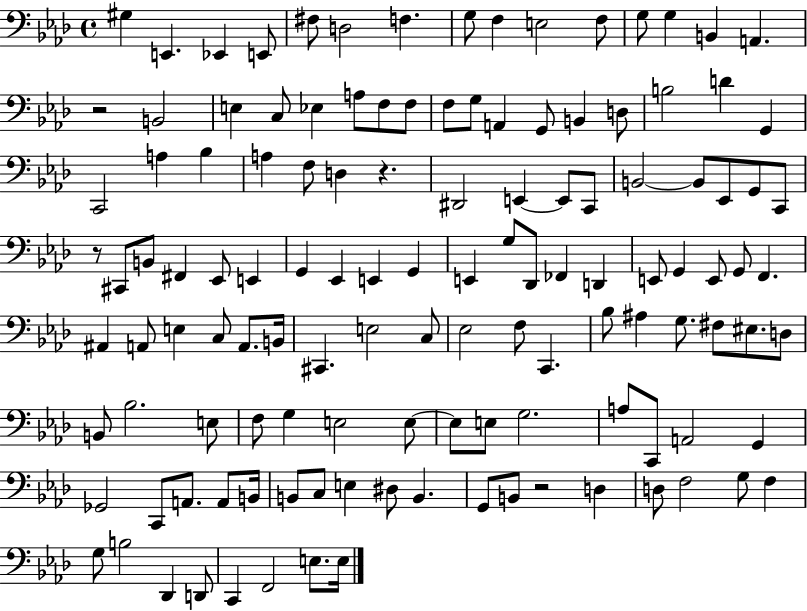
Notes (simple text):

G#3/q E2/q. Eb2/q E2/e F#3/e D3/h F3/q. G3/e F3/q E3/h F3/e G3/e G3/q B2/q A2/q. R/h B2/h E3/q C3/e Eb3/q A3/e F3/e F3/e F3/e G3/e A2/q G2/e B2/q D3/e B3/h D4/q G2/q C2/h A3/q Bb3/q A3/q F3/e D3/q R/q. D#2/h E2/q E2/e C2/e B2/h B2/e Eb2/e G2/e C2/e R/e C#2/e B2/e F#2/q Eb2/e E2/q G2/q Eb2/q E2/q G2/q E2/q G3/e Db2/e Fb2/q D2/q E2/e G2/q E2/e G2/e F2/q. A#2/q A2/e E3/q C3/e A2/e. B2/s C#2/q. E3/h C3/e Eb3/h F3/e C2/q. Bb3/e A#3/q G3/e. F#3/e E#3/e. D3/e B2/e Bb3/h. E3/e F3/e G3/q E3/h E3/e E3/e E3/e G3/h. A3/e C2/e A2/h G2/q Gb2/h C2/e A2/e. A2/e B2/s B2/e C3/e E3/q D#3/e B2/q. G2/e B2/e R/h D3/q D3/e F3/h G3/e F3/q G3/e B3/h Db2/q D2/e C2/q F2/h E3/e. E3/s